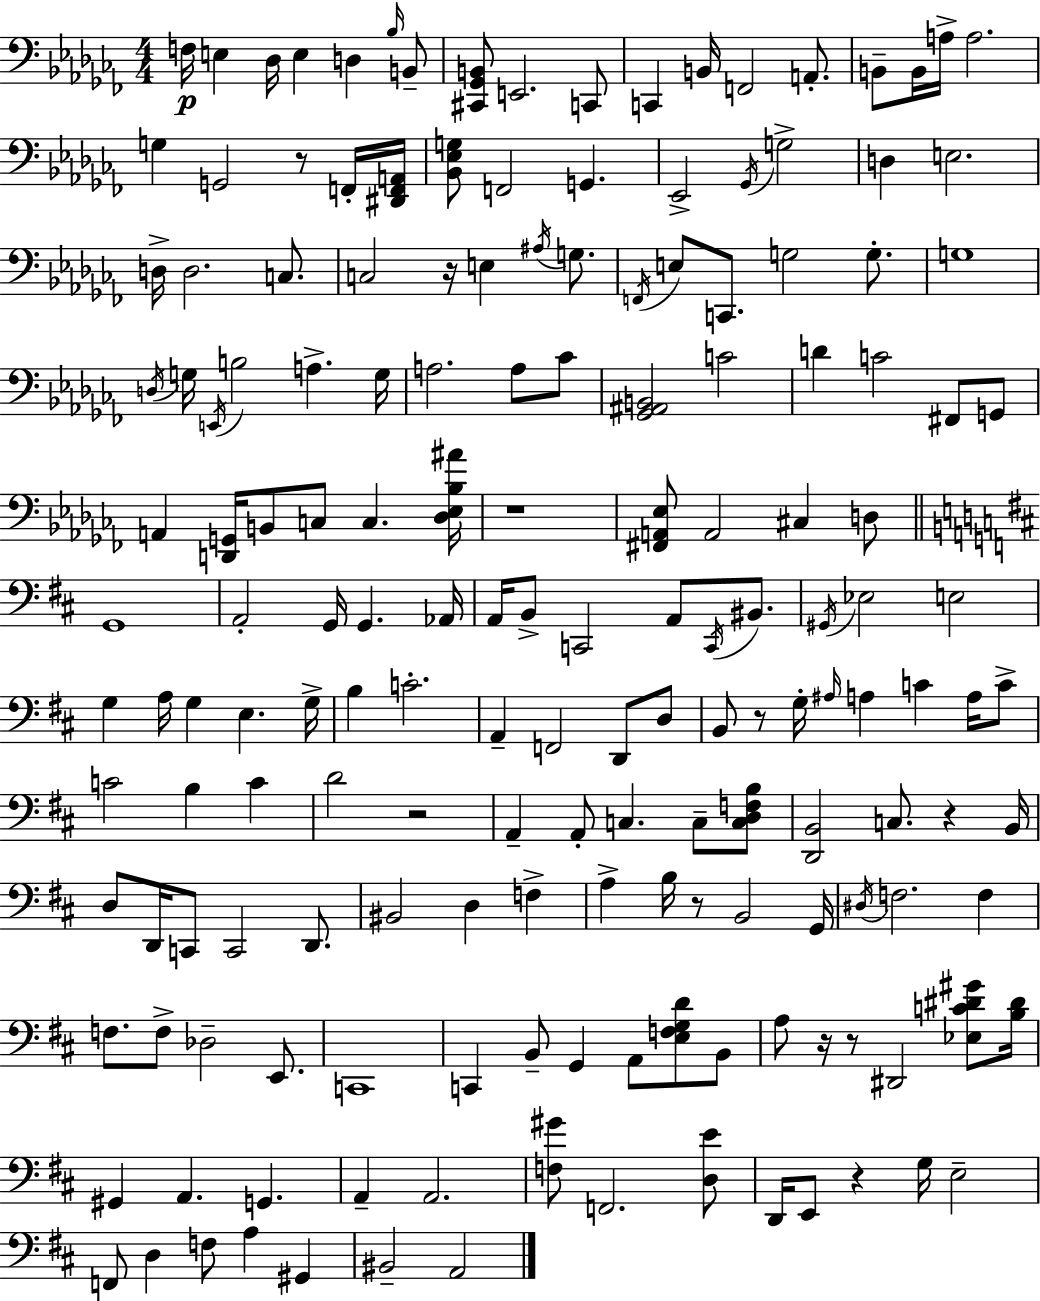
X:1
T:
M:4/4
L:1/8
K:Abm clef=bass
!p!=F,/2 =E,2 D,/2 =E,2 =D,2 {B,/2} !tenuto!=B,, | [^C,,G,,=B,,] =E,,6 =C,, | =C,,2 =B,,/2 =F,,4 .=A,,3/2 | !tenuto!=B,, =B,,/2 !accent!=A,/2 =A,6 |
=G,2 =G,,4 z .=F,,/2 [^D,,=F,,=A,,]/2 | [B,,E,=G,] =F,,4 =G,,3 | !accent!E,,4 {/G,,/2} !accent!=G,4 | =D,2 =E,6 |
!accent!=D,/2 =D,6 =C,3/2 | =C,4 z/2 =E,2 {/^A,/2} =G,3/2 | {/=F,,/2} =E, =C,,3/2 =G,4 .=G,3/2 | =G,8 |
{/=D,/2} =G,/2 {/=E,,/2} =B,4 !accent!=A,3 =G,/2 | =A,6 =A, C | [G,,^A,,=B,,]4 =C4 | =D2 =C4 ^F,, =G,, |
=A,,2 [=D,,=G,,]/2 =B,, =C, =C,3 [_D,E,_B,^A]/2 | z8 | [^F,,=A,,E,] =A,,4 ^C,2 =D, ||
K:D clef=bass
G,,8 | .A,,4 G,,/2 G,,3 _A,,/2 | A,,/2 !accent!B,, =C,,4 A,, {/=C,,/2} ^B,,3/2 | {/^G,,/2} _E,4 =E,4 |
G,2 A,/2 G,2 E,3 !accent!G,/2 | B,2 .=C6 | !tenuto!A,,2 =F,,4 D,, D, | B,, z .G,/2 {^A,/2} =A,2 =C2 =A,/2 !accent!=C |
=C4 B,2 =C2 | D4 z4 | !tenuto!A,,2 .A,, =C,3 !tenuto!=C, [=C,D,=F,B,] | [D,,B,,]4 =C,3/2 z2 B,,/2 |
D, D,,/2 =C,, =C,,4 D,,3/2 | ^B,,4 D,2 !accent!=F,2 | !accent!A,2 B,/2 z B,,4 G,,/2 | {/^D,/2} =F,6 =F,2 |
=F,3/2 !accent!=F, !tenuto!_D,4 E,,3/2 | =C,,8 | =C,,2 !tenuto!B,, G,,2 A,, [E,=F,G,D] B,, | A, z/2 z ^D,,4 [_E,=C^D^G] [B,^D]/2 |
^G,,2 A,,3 =G,,3 | !tenuto!A,,2 A,,6 | [=F,^G] =F,,6 [D,E] | D,,/2 E,, z2 G,/2 !tenuto!E,4 |
=F,, D,2 =F, A,2 ^G,,2 | !tenuto!^B,,4 A,,4 |]